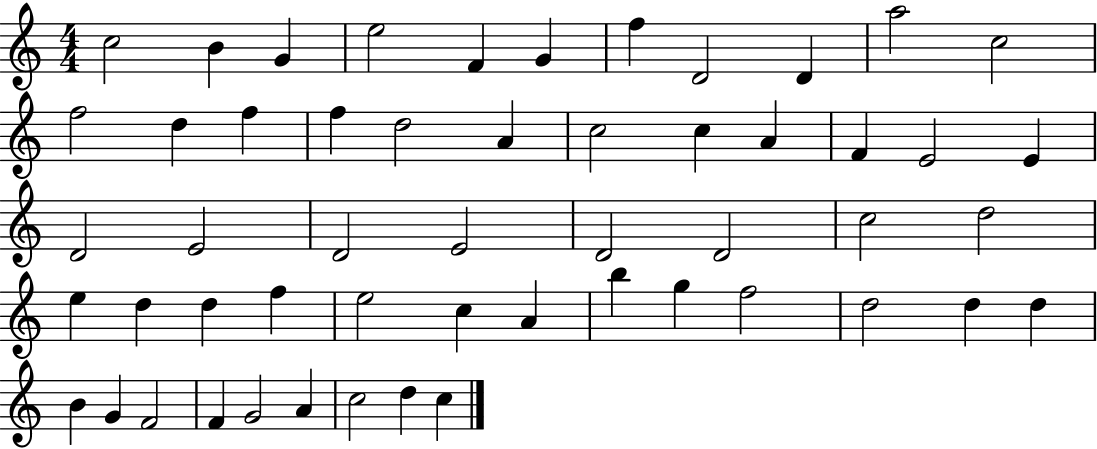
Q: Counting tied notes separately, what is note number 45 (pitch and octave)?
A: B4